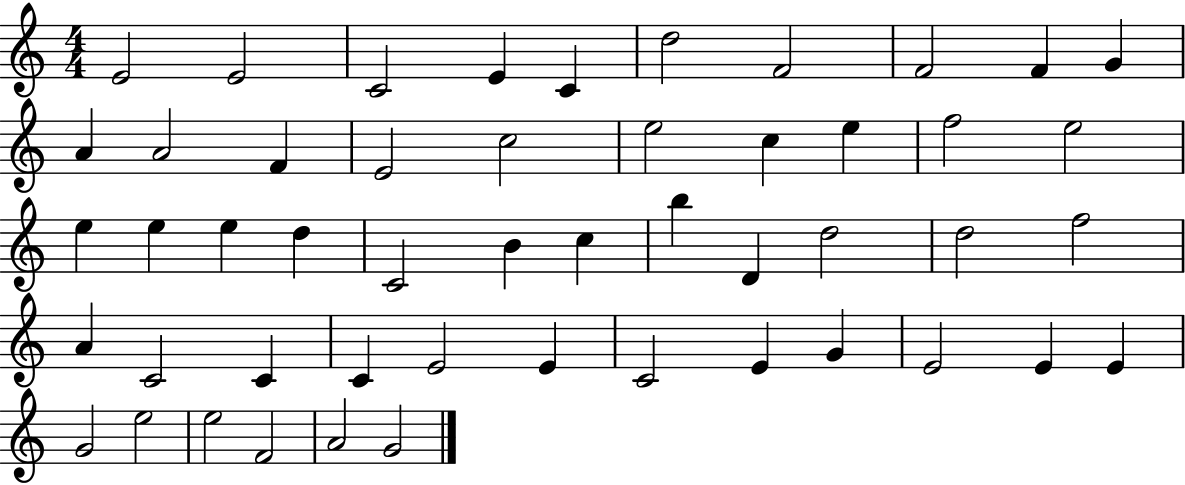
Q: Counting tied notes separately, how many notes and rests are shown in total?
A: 50